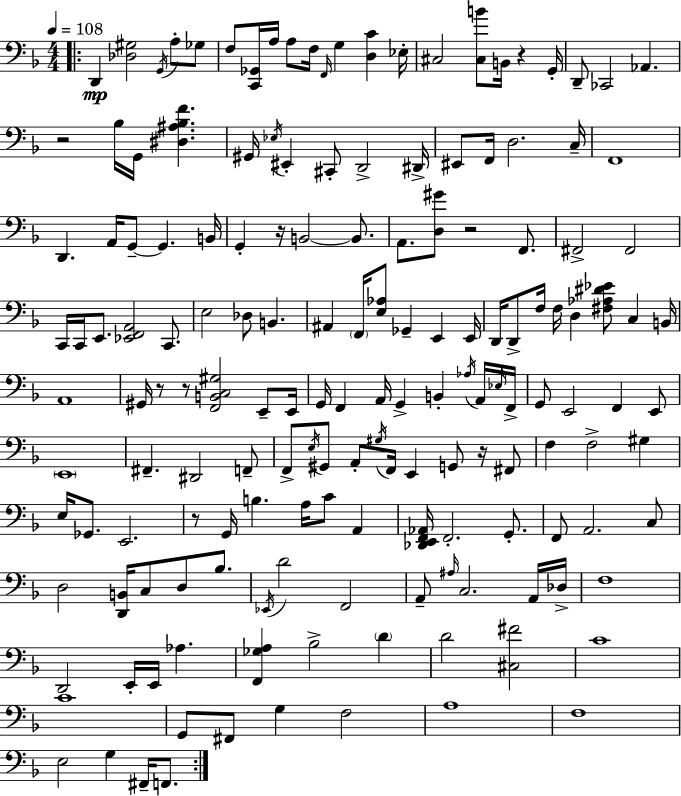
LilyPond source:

{
  \clef bass
  \numericTimeSignature
  \time 4/4
  \key f \major
  \tempo 4 = 108
  \repeat volta 2 { \bar ".|:" d,4\mp <des gis>2 \acciaccatura { g,16 } a8-. ges8 | f8 <c, ges,>16 a16 a8 f16 \grace { f,16 } g4 <d c'>4 ees16-. | cis2 <cis b'>8 b,16 r4 g,16-. | d,8-- ces,2 aes,4. | \break r2 bes16 g,16 <dis ais bes f'>4. | gis,16 \acciaccatura { ees16 } eis,4-. cis,8-. d,2-> dis,16-> | eis,8 f,16 d2. c16-- | f,1 | \break d,4. a,16 g,8--~ g,4. b,16 | g,4-. r16 b,2~ b,8. | a,8. <d gis'>8 r2 f,8. | fis,2-> fis,2 | \break c,16 c,16 e,8. <ees, f, a,>2 c,8. | e2 des8 b,4. | ais,4 \parenthesize f,16 <e aes>8 ges,4-- e,4 e,16 | d,16 d,8-> f16 f16 d4 <fis aes dis' ees'>8 c4 b,16 | \break a,1 | gis,16 r8 r8 <f, b, c gis>2 e,8-- e,16 | g,16 f,4 a,16 g,4-> b,4-. \acciaccatura { aes16 } a,16 \grace { ees16 } f,16-> | g,8 e,2 f,4 e,8 | \break \parenthesize e,1 | fis,4.-- dis,2 f,8-- | f,8-> \acciaccatura { e16 } gis,8 a,8-. \acciaccatura { gis16 } f,16 e,4 g,8 r16 fis,8 | f4 f2-> gis4 | \break e16 ges,8. e,2. | r8 g,16 b4. a16 c'8 a,4 | <des, e, f, aes,>16 f,2.-. g,8.-. | f,8 a,2. c8 | \break d2 <d, b,>16 c8 d8 bes8. | \acciaccatura { ees,16 } d'2 f,2 | a,8-- \grace { ais16 } c2. a,16 des16-> | f1 | \break d,2 e,16-. e,16 aes4. | <f, ges a>4 bes2-> \parenthesize d'4 | d'2 <cis fis'>2 | c'1 | \break c'1 | g,8 fis,8 g4 f2 | a1 | f1 | \break e2 g4 fis,16-- f,8. | }
}